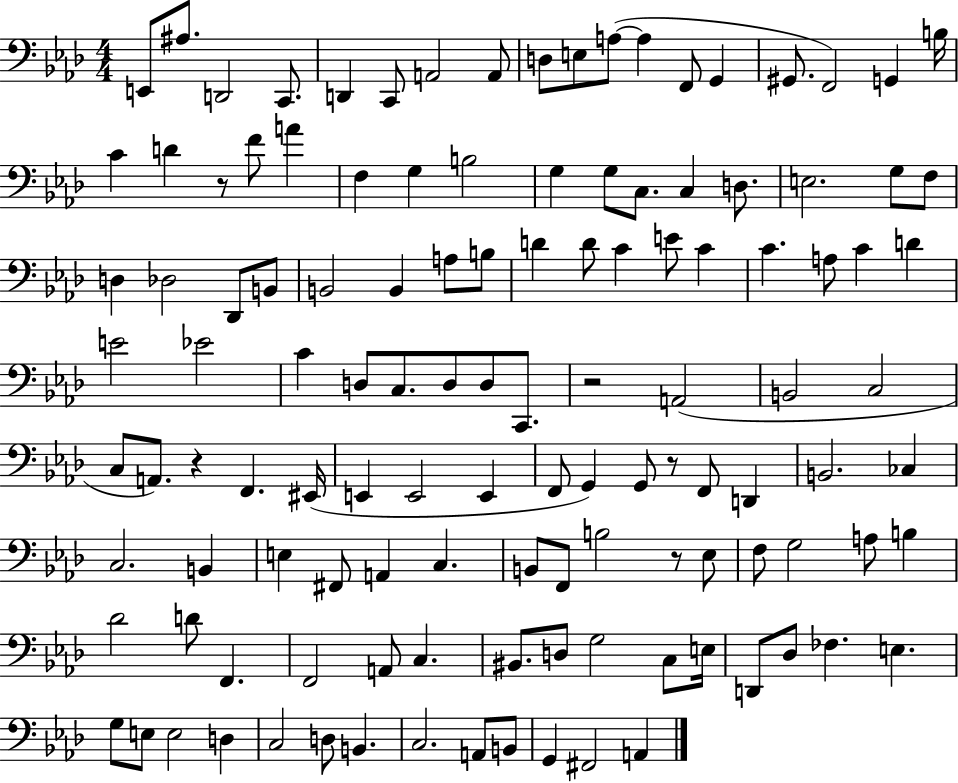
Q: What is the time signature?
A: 4/4